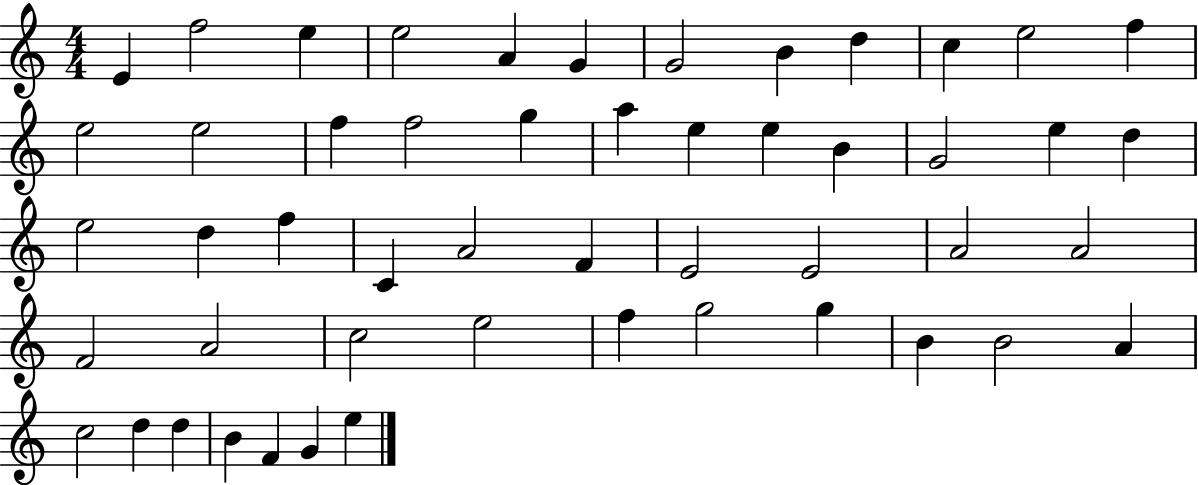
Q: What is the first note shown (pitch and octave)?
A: E4